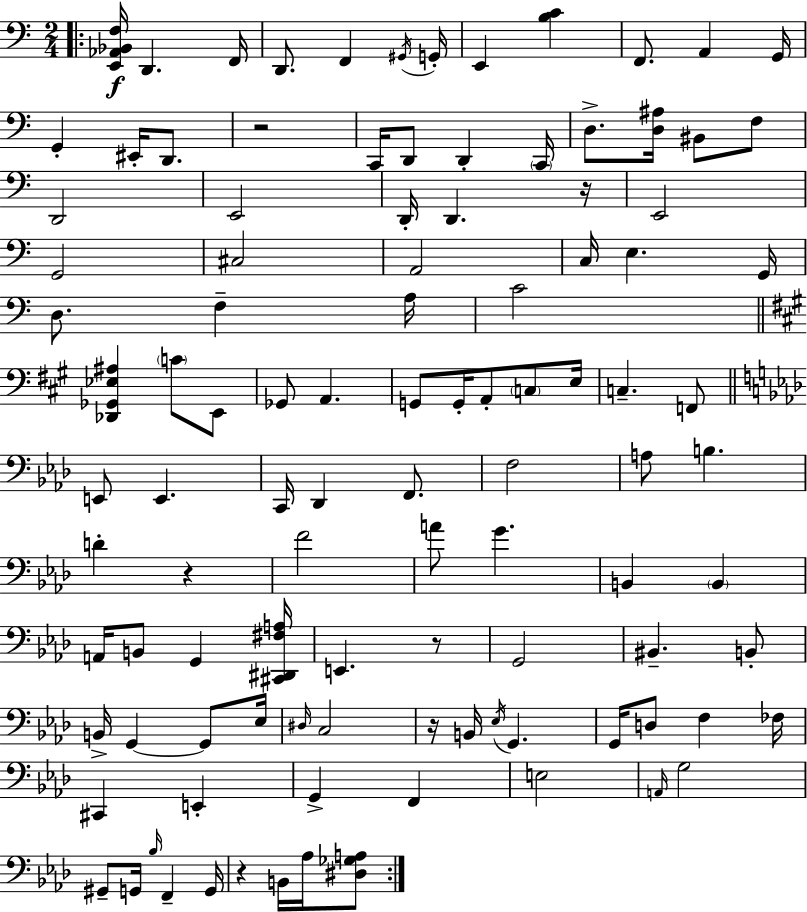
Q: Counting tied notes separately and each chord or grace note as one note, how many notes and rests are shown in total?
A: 106